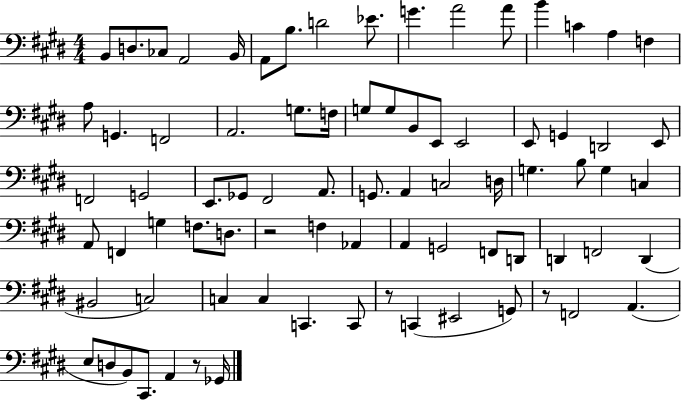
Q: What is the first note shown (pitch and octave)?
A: B2